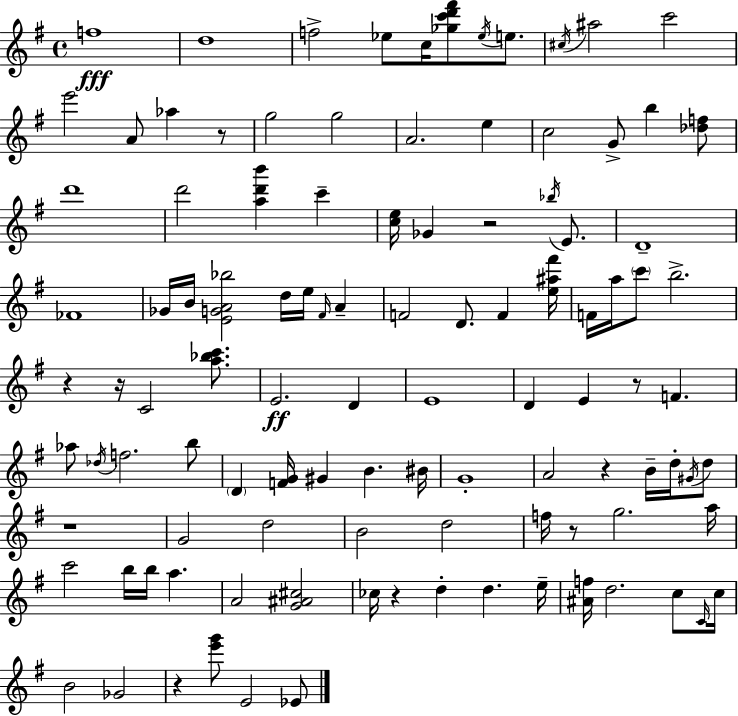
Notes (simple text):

F5/w D5/w F5/h Eb5/e C5/s [Gb5,C6,D6,F#6]/e {Eb5/s} E5/e. {C#5/s} A#5/h C6/h E6/h A4/e Ab5/q R/e G5/h G5/h A4/h. E5/q C5/h G4/e B5/q [Db5,F5]/e D6/w D6/h [A5,D6,B6]/q C6/q [C5,E5]/s Gb4/q R/h {Bb5/s} E4/e. D4/w Fb4/w Gb4/s B4/s [E4,G4,A4,Bb5]/h D5/s E5/s {F#4/s} A4/q F4/h D4/e. F4/q [E5,A#5,F#6]/s F4/s A5/s C6/e B5/h. R/q R/s C4/h [A5,Bb5,C6]/e. E4/h. D4/q E4/w D4/q E4/q R/e F4/q. Ab5/e {Db5/s} F5/h. B5/e D4/q [F4,G4]/s G#4/q B4/q. B#4/s G4/w A4/h R/q B4/s D5/s {G#4/s} D5/e R/w G4/h D5/h B4/h D5/h F5/s R/e G5/h. A5/s C6/h B5/s B5/s A5/q. A4/h [G4,A#4,C#5]/h Cb5/s R/q D5/q D5/q. E5/s [A#4,F5]/s D5/h. C5/e {C4/s} C5/s B4/h Gb4/h R/q [E6,G6]/e E4/h Eb4/e